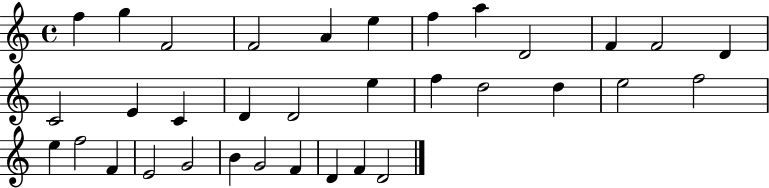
{
  \clef treble
  \time 4/4
  \defaultTimeSignature
  \key c \major
  f''4 g''4 f'2 | f'2 a'4 e''4 | f''4 a''4 d'2 | f'4 f'2 d'4 | \break c'2 e'4 c'4 | d'4 d'2 e''4 | f''4 d''2 d''4 | e''2 f''2 | \break e''4 f''2 f'4 | e'2 g'2 | b'4 g'2 f'4 | d'4 f'4 d'2 | \break \bar "|."
}